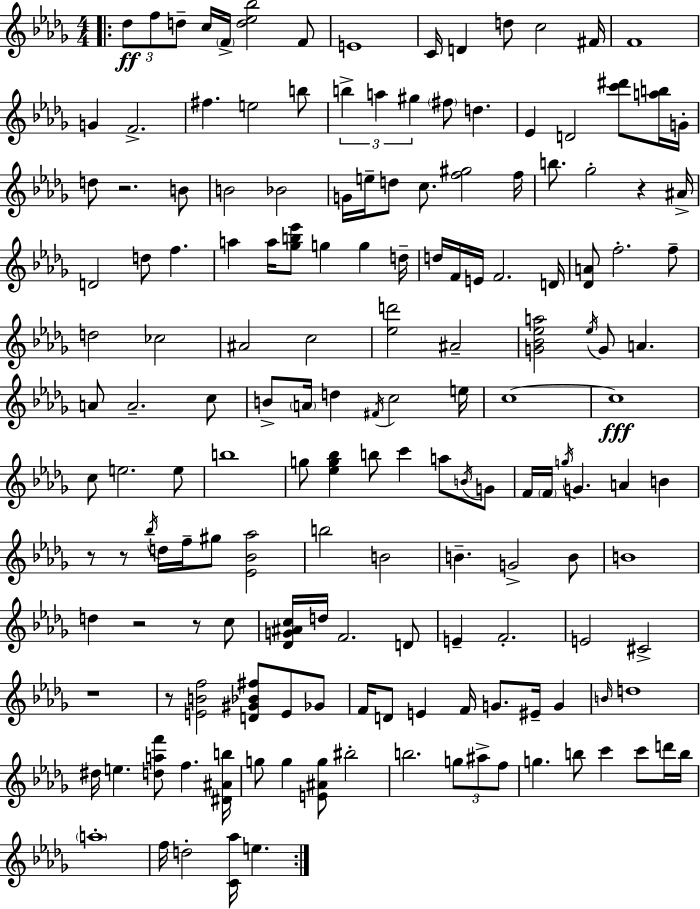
X:1
T:
M:4/4
L:1/8
K:Bbm
|: (3!ff!d f !tenuto!=d c/2 !accent!F/2 [=deb]4 F | =E8 | C/2 =D2 =d c4 ^F/2 | F8 |
=G2 !accent!F6 | ^f3 =e4 =b | (3!accent!=b2 =a2 ^g2 ^f =d3 | E2 =D4 [c'^d'] [=a=b]/2 .=G/2 |
=d z6 =B | =B4 _B4 | =G/2 !tenuto!=e/2 =d c3/2 [f^g]4 f/2 | =b3/2 .g4 z2 !accent!^A/2 |
=D4 =d f3 | =a2 =a/2 [g=be'] =g2 =g2 !tenuto!=d/2 | =d/2 F/2 =E/2 F6 =D/2 | [D=A] .f6 !tenuto!f |
=d4 _c4 | ^A4 c4 | [e=d']4 !tenuto!^A4 | [=GBe=a]4 {/e/2} =G =A3 |
=A !tenuto!=A6 c | !accent!=B =A/2 =d2 {/^F/2} c4 =e/2 | c8- | !fff!c8 |
c =e6 =e | =b8 | =g [e=gb]2 =b c'2 =a {/=B/2} =G | F/2 F/2 {/=g/2} =G3 =A2 =B2 |
z z {/b/2} =d/2 !tenuto!f/2 ^g [EBa]4 | =b4 =B4 | !tenuto!=B3 !accent!=G4 =B | =B8 |
=d2 z4 z c | [D=G^Ac]/2 =d/2 F6 =D | !tenuto!=E2 .F6 | =E4 !accent!^C4 |
z8 | z [=E=Bf]4 [=D^G_B^f] =E _G | F/2 =D =E2 F/2 =G3/2 !tenuto!^E/2 =G2 | {=B/2} =d8 |
^d/2 =e3 [=d=af'] f3 [^D^A=b]/2 | =g =g2 [=E^A=g] .^b4 | =b6 (3=g !accent!^a f | =g3 =b c'2 c' =d'/2 =b/2 |
.=a8 | f/2 .=d4 [Ca]/2 =e3 :|